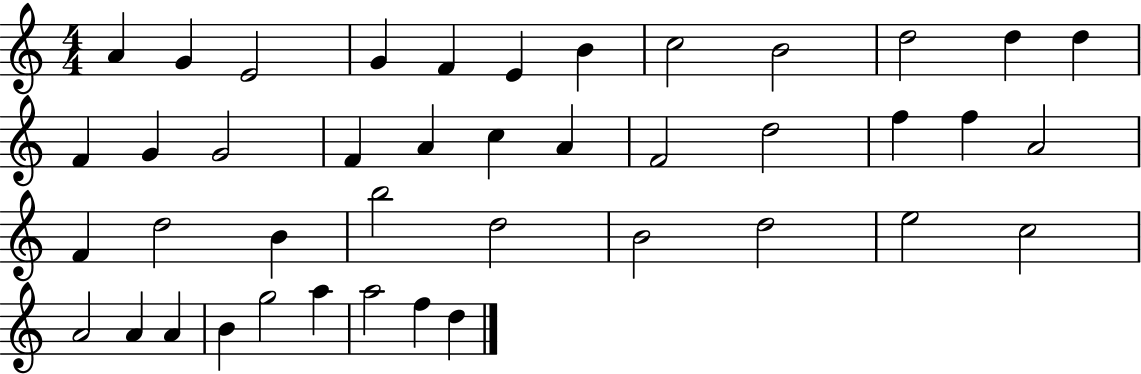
A4/q G4/q E4/h G4/q F4/q E4/q B4/q C5/h B4/h D5/h D5/q D5/q F4/q G4/q G4/h F4/q A4/q C5/q A4/q F4/h D5/h F5/q F5/q A4/h F4/q D5/h B4/q B5/h D5/h B4/h D5/h E5/h C5/h A4/h A4/q A4/q B4/q G5/h A5/q A5/h F5/q D5/q